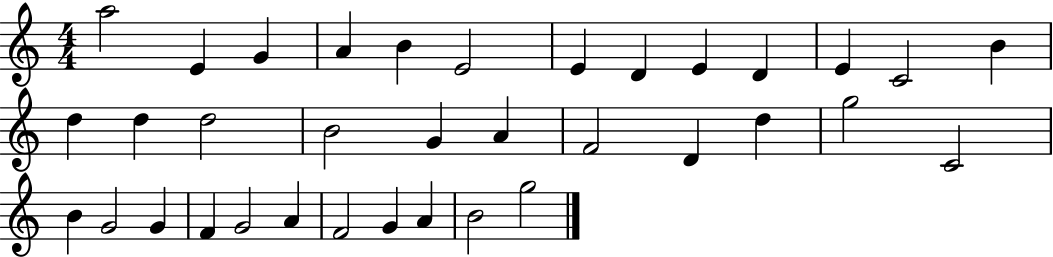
A5/h E4/q G4/q A4/q B4/q E4/h E4/q D4/q E4/q D4/q E4/q C4/h B4/q D5/q D5/q D5/h B4/h G4/q A4/q F4/h D4/q D5/q G5/h C4/h B4/q G4/h G4/q F4/q G4/h A4/q F4/h G4/q A4/q B4/h G5/h